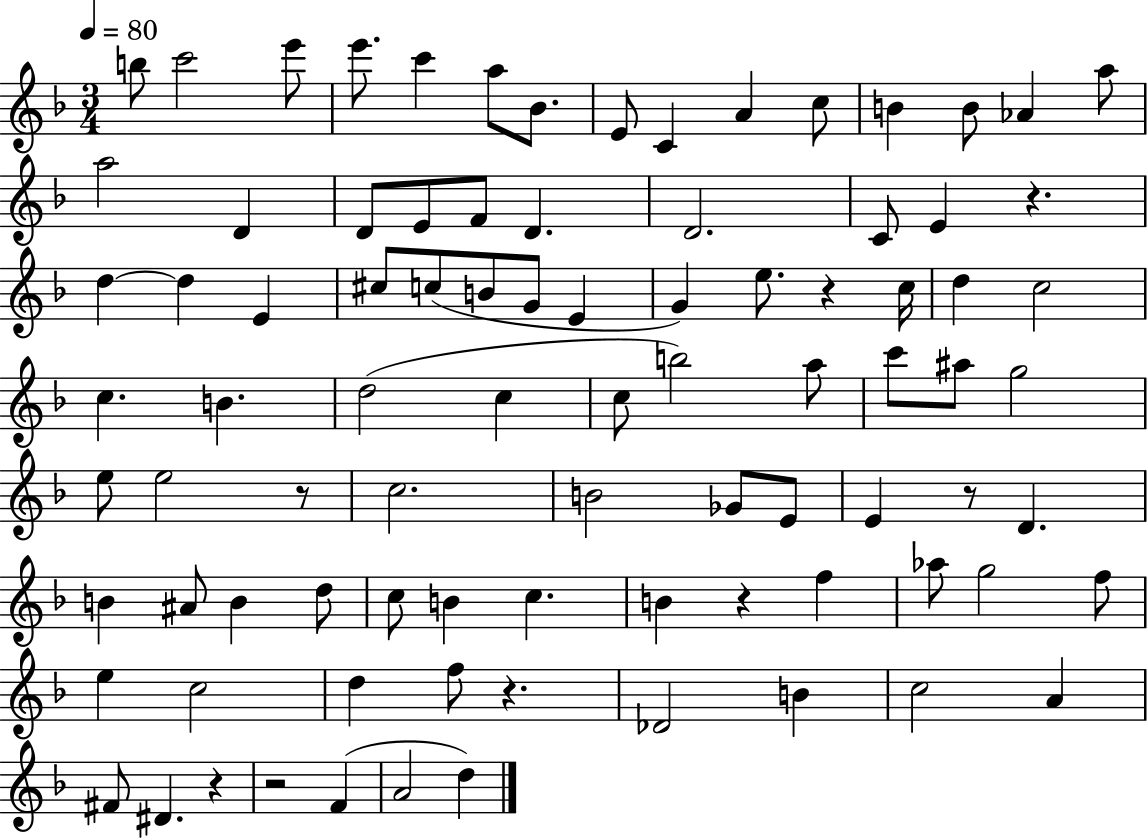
B5/e C6/h E6/e E6/e. C6/q A5/e Bb4/e. E4/e C4/q A4/q C5/e B4/q B4/e Ab4/q A5/e A5/h D4/q D4/e E4/e F4/e D4/q. D4/h. C4/e E4/q R/q. D5/q D5/q E4/q C#5/e C5/e B4/e G4/e E4/q G4/q E5/e. R/q C5/s D5/q C5/h C5/q. B4/q. D5/h C5/q C5/e B5/h A5/e C6/e A#5/e G5/h E5/e E5/h R/e C5/h. B4/h Gb4/e E4/e E4/q R/e D4/q. B4/q A#4/e B4/q D5/e C5/e B4/q C5/q. B4/q R/q F5/q Ab5/e G5/h F5/e E5/q C5/h D5/q F5/e R/q. Db4/h B4/q C5/h A4/q F#4/e D#4/q. R/q R/h F4/q A4/h D5/q